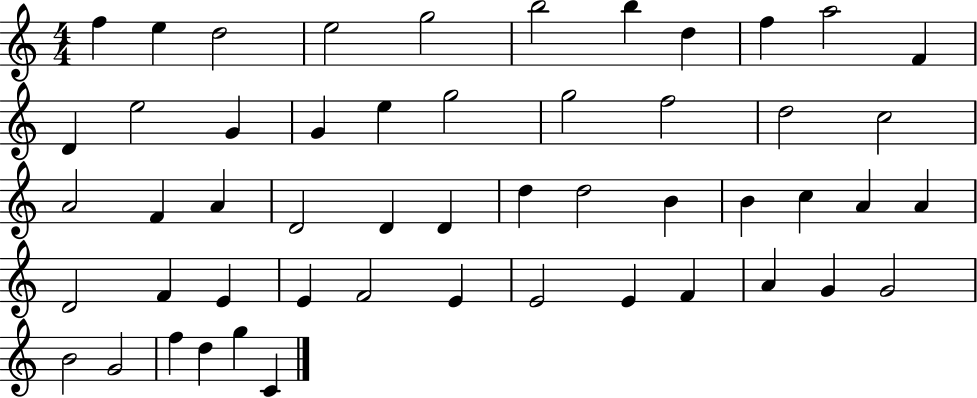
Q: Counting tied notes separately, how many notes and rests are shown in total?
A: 52